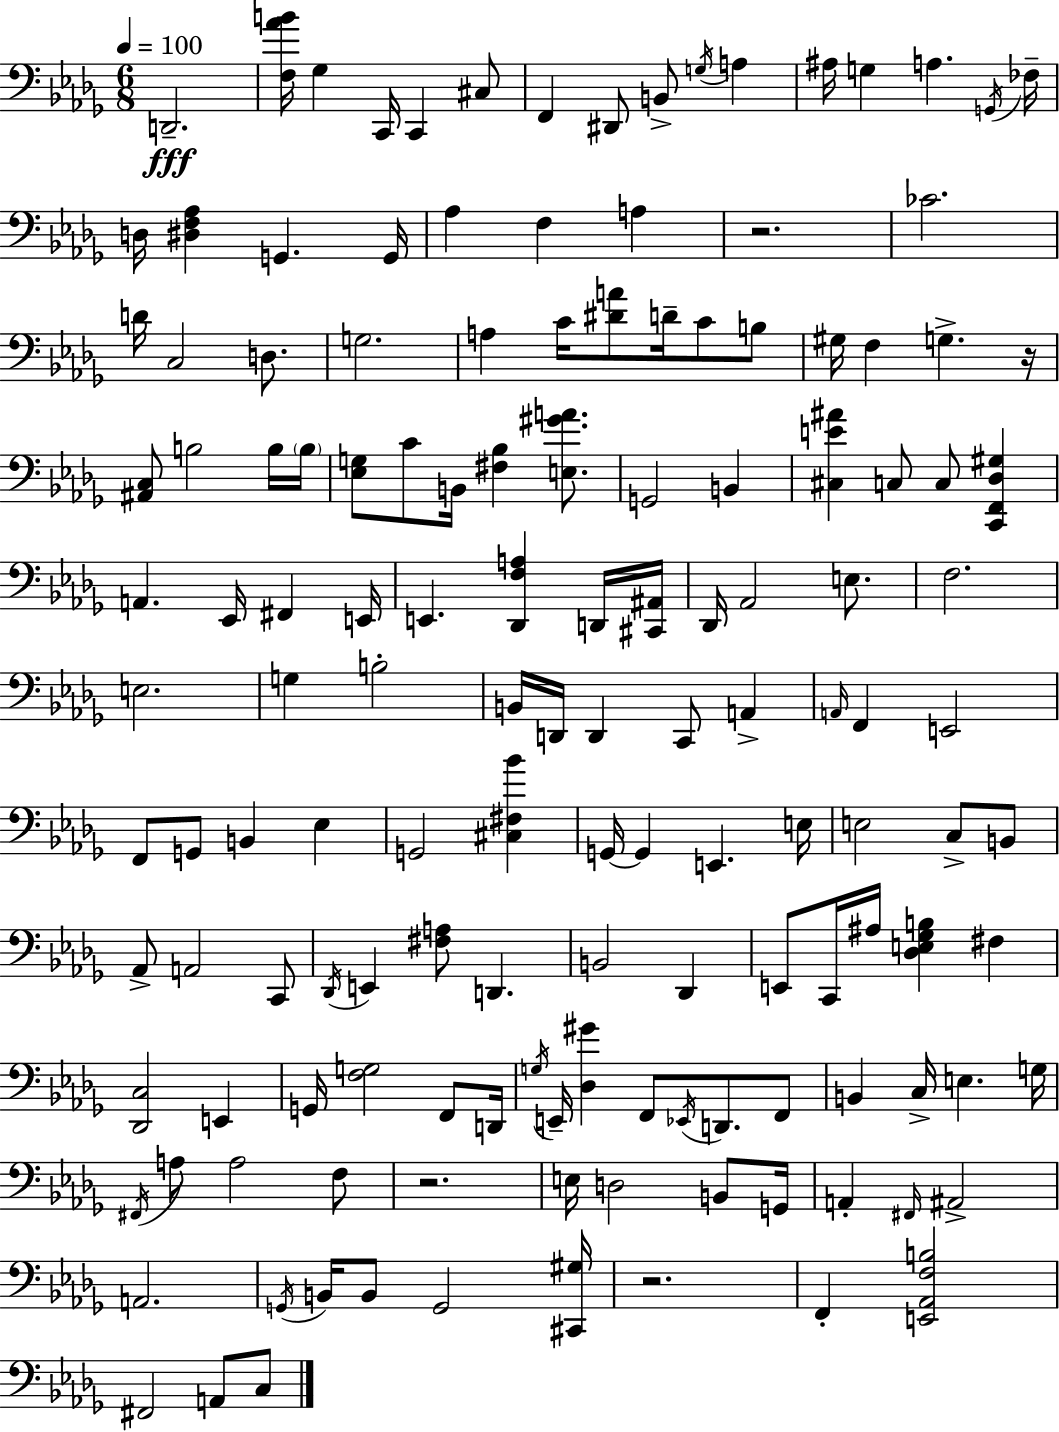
D2/h. [F3,Ab4,B4]/s Gb3/q C2/s C2/q C#3/e F2/q D#2/e B2/e {G3/s} A3/q A#3/s G3/q A3/q. {G2/s} Fb3/s D3/s [D#3,F3,Ab3]/q G2/q. G2/s Ab3/q F3/q A3/q R/h. Cb4/h. D4/s C3/h D3/e. G3/h. A3/q C4/s [D#4,A4]/e D4/s C4/e B3/e G#3/s F3/q G3/q. R/s [A#2,C3]/e B3/h B3/s B3/s [Eb3,G3]/e C4/e B2/s [F#3,Bb3]/q [E3,G#4,A4]/e. G2/h B2/q [C#3,E4,A#4]/q C3/e C3/e [C2,F2,Db3,G#3]/q A2/q. Eb2/s F#2/q E2/s E2/q. [Db2,F3,A3]/q D2/s [C#2,A#2]/s Db2/s Ab2/h E3/e. F3/h. E3/h. G3/q B3/h B2/s D2/s D2/q C2/e A2/q {A2/s} F2/q E2/h F2/e G2/e B2/q Eb3/q G2/h [C#3,F#3,Bb4]/q G2/s G2/q E2/q. E3/s E3/h C3/e B2/e Ab2/e A2/h C2/e {Db2/s} E2/q [F#3,A3]/e D2/q. B2/h Db2/q E2/e C2/s A#3/s [Db3,E3,Gb3,B3]/q F#3/q [Db2,C3]/h E2/q G2/s [F3,G3]/h F2/e D2/s {G3/s} E2/s [Db3,G#4]/q F2/e {Eb2/s} D2/e. F2/e B2/q C3/s E3/q. G3/s {F#2/s} A3/e A3/h F3/e R/h. E3/s D3/h B2/e G2/s A2/q {F#2/s} A#2/h A2/h. {G2/s} B2/s B2/e G2/h [C#2,G#3]/s R/h. F2/q [E2,Ab2,F3,B3]/h F#2/h A2/e C3/e